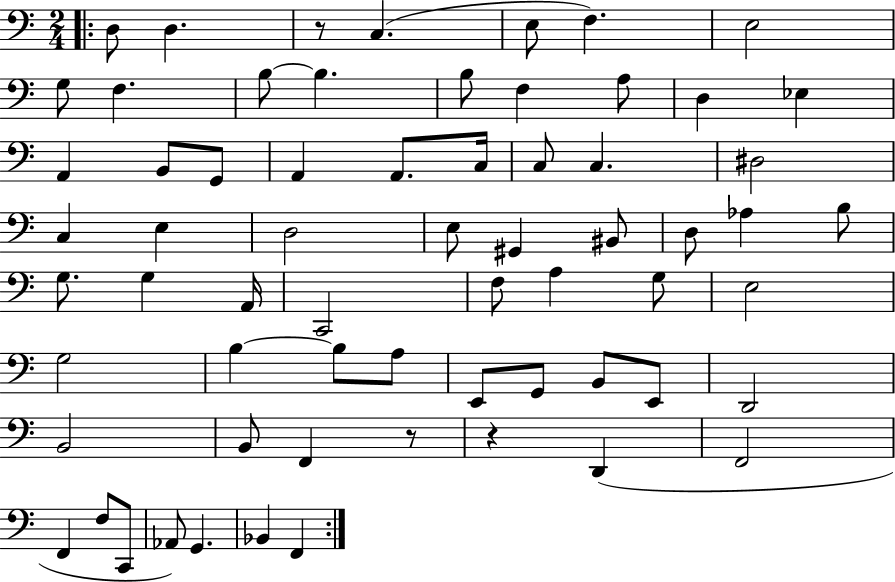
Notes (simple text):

D3/e D3/q. R/e C3/q. E3/e F3/q. E3/h G3/e F3/q. B3/e B3/q. B3/e F3/q A3/e D3/q Eb3/q A2/q B2/e G2/e A2/q A2/e. C3/s C3/e C3/q. D#3/h C3/q E3/q D3/h E3/e G#2/q B#2/e D3/e Ab3/q B3/e G3/e. G3/q A2/s C2/h F3/e A3/q G3/e E3/h G3/h B3/q B3/e A3/e E2/e G2/e B2/e E2/e D2/h B2/h B2/e F2/q R/e R/q D2/q F2/h F2/q F3/e C2/e Ab2/e G2/q. Bb2/q F2/q